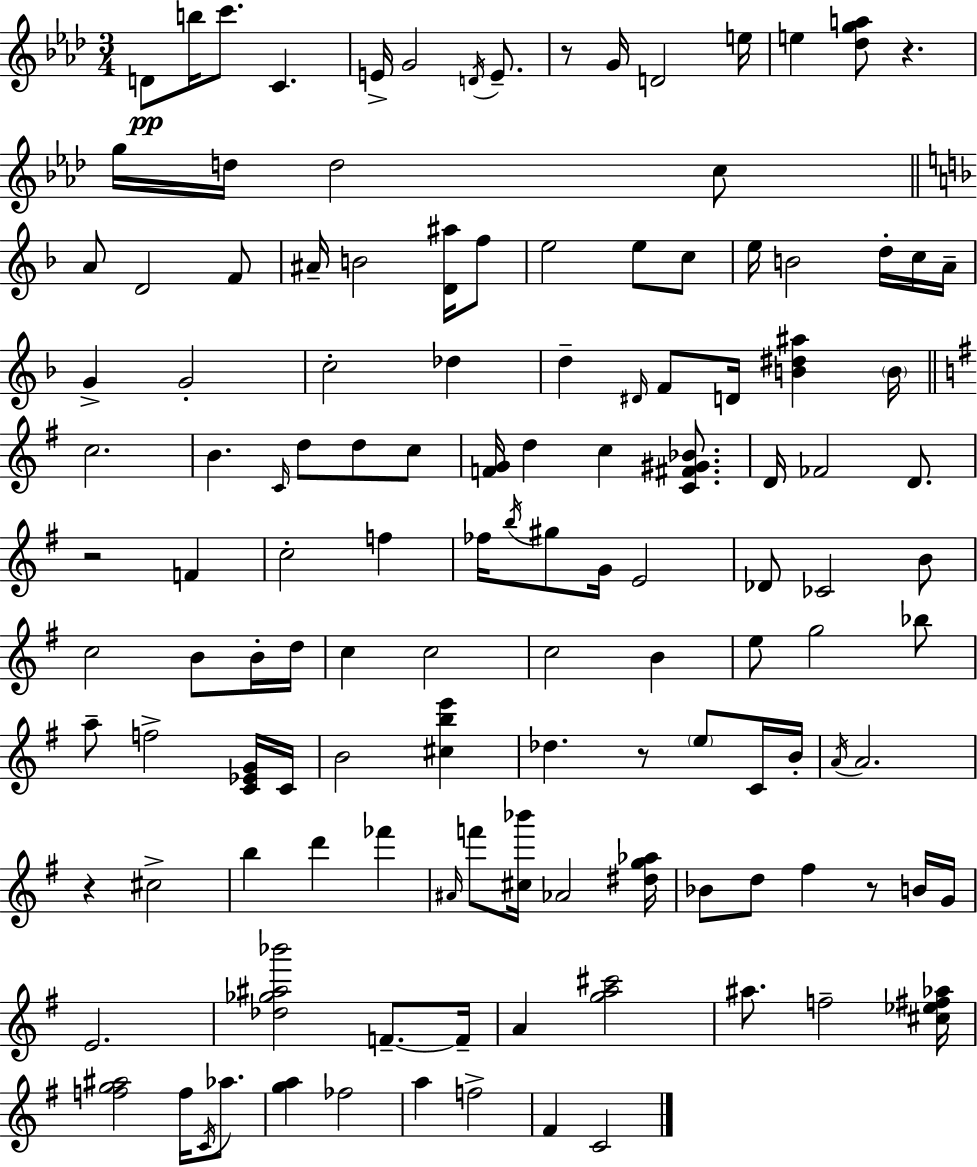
D4/e B5/s C6/e. C4/q. E4/s G4/h {D4/s} E4/e. R/e G4/s D4/h E5/s E5/q [Db5,G5,A5]/e R/q. G5/s D5/s D5/h C5/e A4/e D4/h F4/e A#4/s B4/h [D4,A#5]/s F5/e E5/h E5/e C5/e E5/s B4/h D5/s C5/s A4/s G4/q G4/h C5/h Db5/q D5/q {D#4/s} F4/e D4/s [B4,D#5,A#5]/q B4/s C5/h. B4/q. {C4/s} D5/e D5/e C5/e [F4,G4]/s D5/q C5/q [C4,F#4,G#4,Bb4]/e. D4/s Fb4/h D4/e. R/h F4/q C5/h F5/q Fb5/s {B5/s} G#5/e G4/s E4/h Db4/e Cb4/h B4/e C5/h B4/e B4/s D5/s C5/q C5/h C5/h B4/q E5/e G5/h Bb5/e A5/e F5/h [C4,Eb4,G4]/s C4/s B4/h [C#5,B5,E6]/q Db5/q. R/e E5/e C4/s B4/s {A4/s} A4/h. R/q C#5/h B5/q D6/q Fb6/q {A#4/s} F6/e [C#5,Bb6]/s Ab4/h [D#5,G5,Ab5]/s Bb4/e D5/e F#5/q R/e B4/s G4/s E4/h. [Db5,Gb5,A#5,Bb6]/h F4/e. F4/s A4/q [G5,A5,C#6]/h A#5/e. F5/h [C#5,Eb5,F#5,Ab5]/s [F5,G5,A#5]/h F5/s {C4/s} Ab5/e. [G5,A5]/q Fb5/h A5/q F5/h F#4/q C4/h